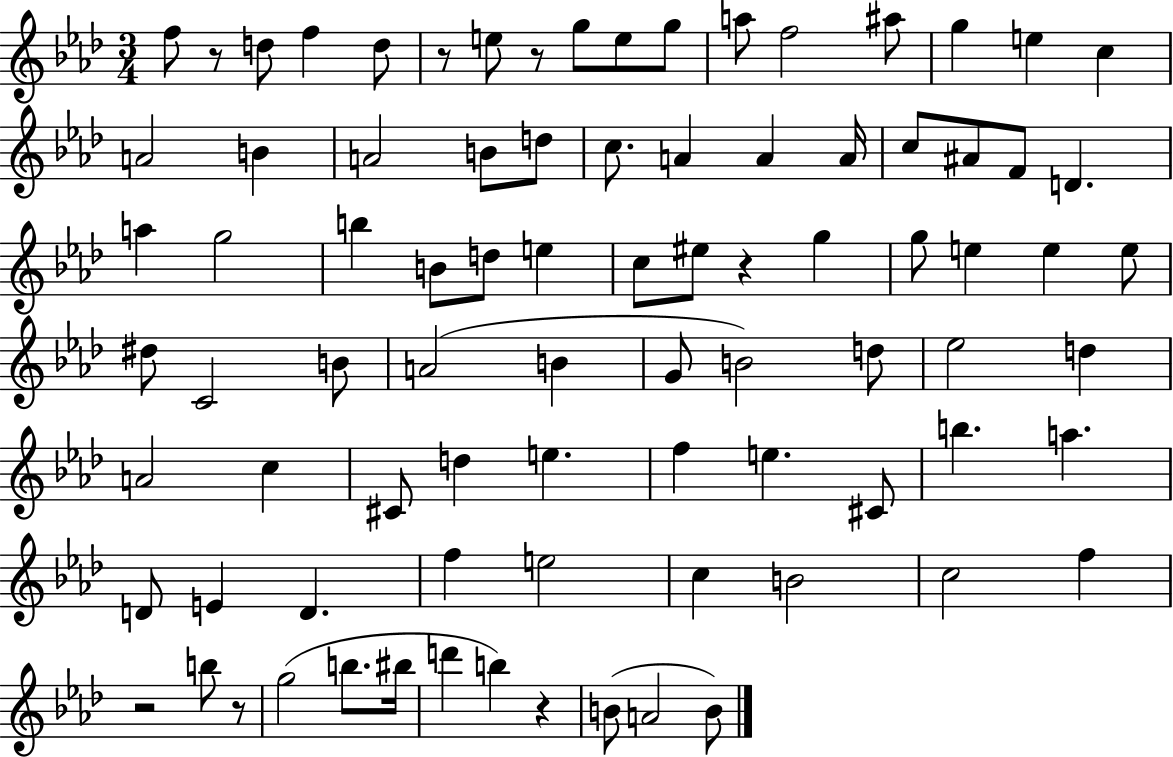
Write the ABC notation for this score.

X:1
T:
M:3/4
L:1/8
K:Ab
f z =d f2 =d | z =e z g =e g | =a f4 ^a | g2 =e2 c2 |
=A4 =B2 | =A4 =B =d | c3/2 =A2 =A2 =A/2 | c ^A F =D3 |
=a2 g4 | =b2 =B =d =e2 | c ^e z2 g2 | g =e2 =e2 =e |
^d C4 =B | (=A4 =B2 | G =B4) =d | e4 =d2 |
=A4 c2 | ^C =d2 =e3 | f2 =e3 ^C | =b3 =a3 |
=D =E2 =D3 | f2 =e4 | c2 =B4 | c4 f2 |
z4 =b z | (g4 =b3/2 ^b/2 | =d'2 =b2) z2 | (=B =A4 =B) |]